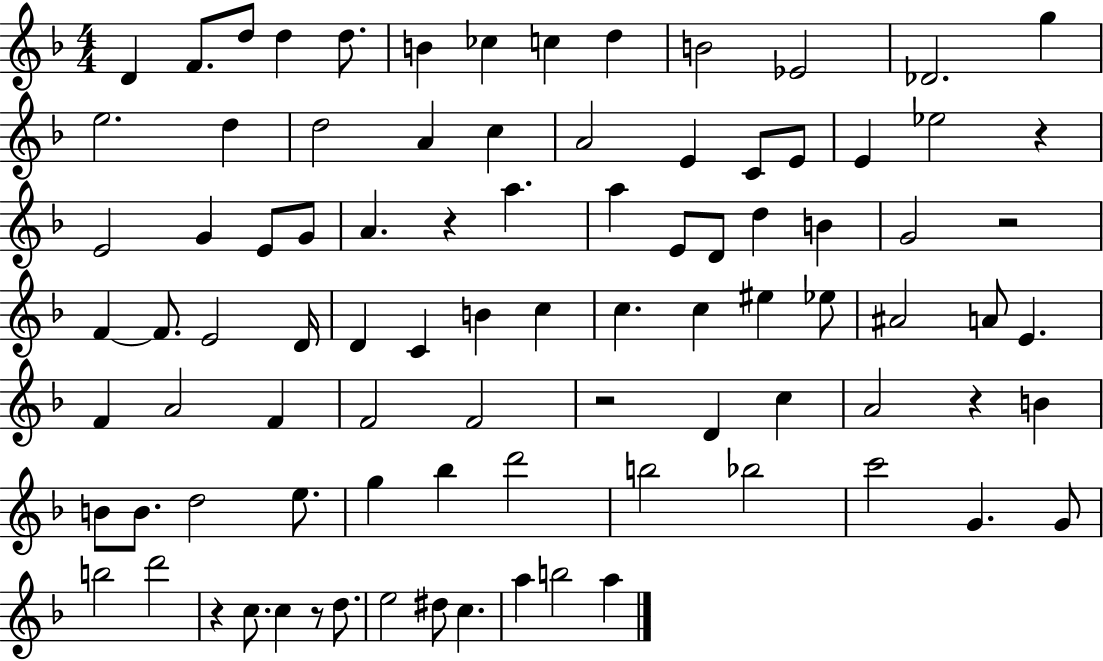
D4/q F4/e. D5/e D5/q D5/e. B4/q Cb5/q C5/q D5/q B4/h Eb4/h Db4/h. G5/q E5/h. D5/q D5/h A4/q C5/q A4/h E4/q C4/e E4/e E4/q Eb5/h R/q E4/h G4/q E4/e G4/e A4/q. R/q A5/q. A5/q E4/e D4/e D5/q B4/q G4/h R/h F4/q F4/e. E4/h D4/s D4/q C4/q B4/q C5/q C5/q. C5/q E#5/q Eb5/e A#4/h A4/e E4/q. F4/q A4/h F4/q F4/h F4/h R/h D4/q C5/q A4/h R/q B4/q B4/e B4/e. D5/h E5/e. G5/q Bb5/q D6/h B5/h Bb5/h C6/h G4/q. G4/e B5/h D6/h R/q C5/e. C5/q R/e D5/e. E5/h D#5/e C5/q. A5/q B5/h A5/q